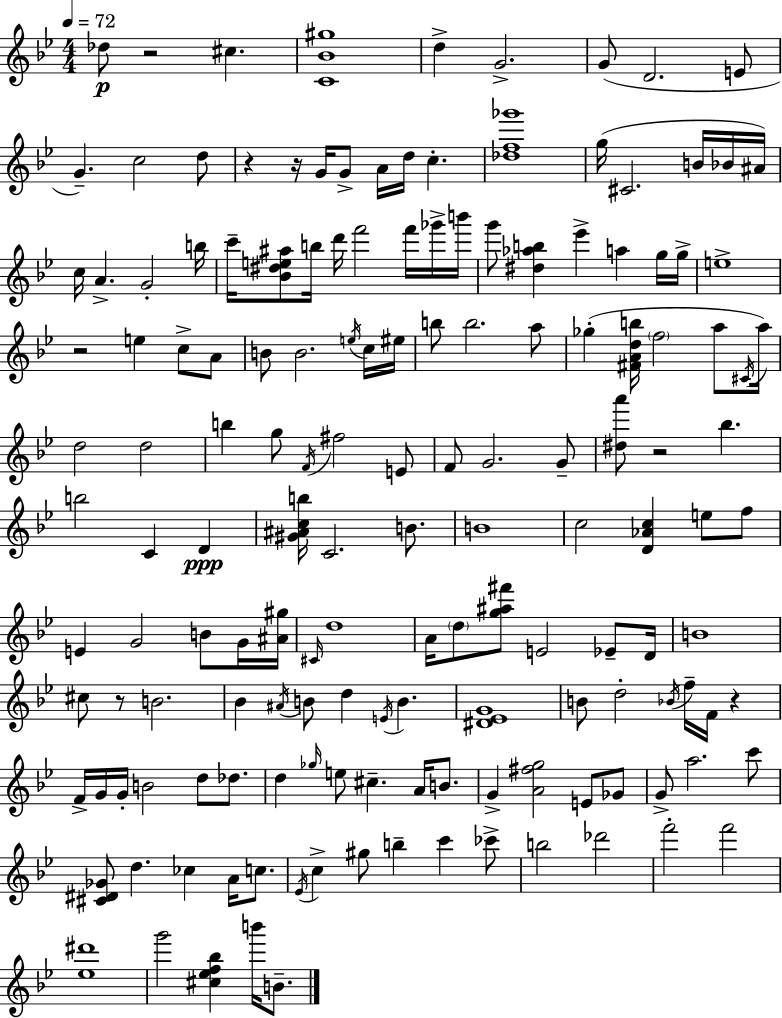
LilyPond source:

{
  \clef treble
  \numericTimeSignature
  \time 4/4
  \key g \minor
  \tempo 4 = 72
  des''8\p r2 cis''4. | <c' bes' gis''>1 | d''4-> g'2.-> | g'8( d'2. e'8 | \break g'4.--) c''2 d''8 | r4 r16 g'16 g'8-> a'16 d''16 c''4.-. | <des'' f'' ges'''>1 | g''16( cis'2. b'16 bes'16 ais'16) | \break c''16 a'4.-> g'2-. b''16 | c'''16-- <bes' dis'' e'' ais''>8 b''16 d'''16 f'''2 f'''16 ges'''16-> b'''16 | g'''8 <dis'' aes'' b''>4 ees'''4-> a''4 g''16 g''16-> | e''1-> | \break r2 e''4 c''8-> a'8 | b'8 b'2. \acciaccatura { e''16 } c''16 eis''16 | b''8 b''2. a''8 | ges''4-.( <fis' a' d'' b''>16 \parenthesize f''2 a''8 \acciaccatura { cis'16 }) a''16 | \break d''2 d''2 | b''4 g''8 \acciaccatura { f'16 } fis''2 e'8 | f'8 g'2. g'8-- | <dis'' a'''>8 r2 bes''4. | \break b''2 c'4 d'4\ppp | <gis' ais' c'' b''>16 c'2. b'8. | b'1 | c''2 <d' aes' c''>4 e''8 f''8 | \break e'4 g'2 b'8 g'16 <ais' gis''>16 | \grace { cis'16 } d''1 | a'16 \parenthesize d''8 <g'' ais'' fis'''>8 e'2 ees'8-- d'16 | b'1 | \break cis''8 r8 b'2. | bes'4 \acciaccatura { ais'16 } b'8 d''4 \acciaccatura { e'16 } b'4. | <dis' ees' g'>1 | b'8 d''2-. \acciaccatura { bes'16 } f''16-- f'16 r4 | \break f'16-> g'16 g'16-. b'2 d''8 des''8. | d''4 \grace { ges''16 } e''8 cis''4.-- a'16 b'8. | g'4-> <a' fis'' g''>2 e'8 ges'8 | g'8-> a''2. c'''8 | \break <cis' dis' ges'>8 d''4. ces''4 a'16 c''8. | \acciaccatura { ees'16 } c''4-> gis''8 b''4-- c'''4 ces'''8-> | b''2 des'''2 | f'''2-. f'''2 | \break <ees'' dis'''>1 | g'''2 <cis'' ees'' f'' bes''>4 b'''16 b'8.-- | \bar "|."
}